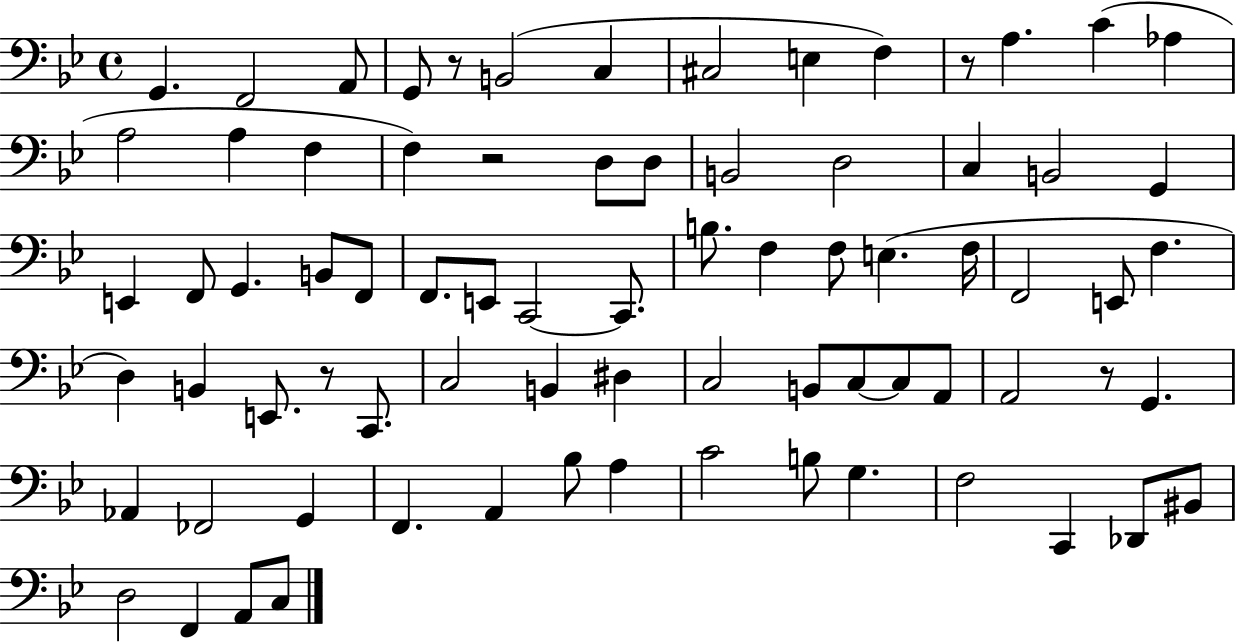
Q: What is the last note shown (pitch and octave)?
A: C3